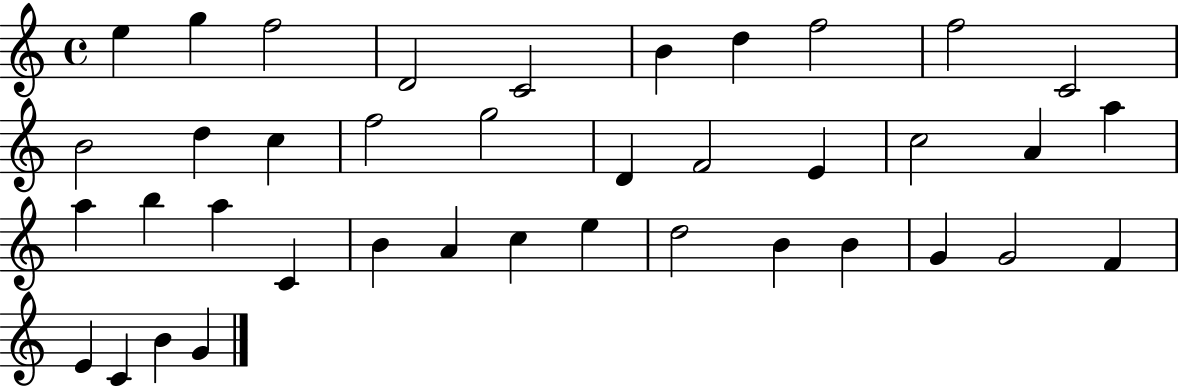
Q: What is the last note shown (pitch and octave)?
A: G4